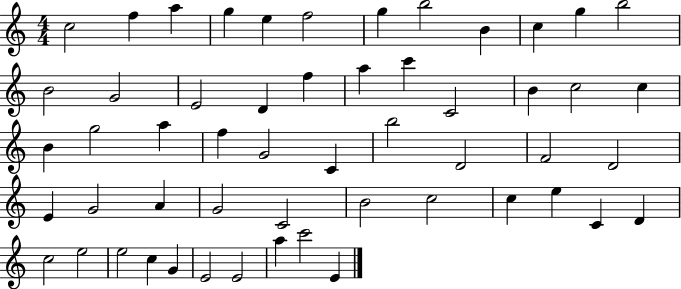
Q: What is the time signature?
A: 4/4